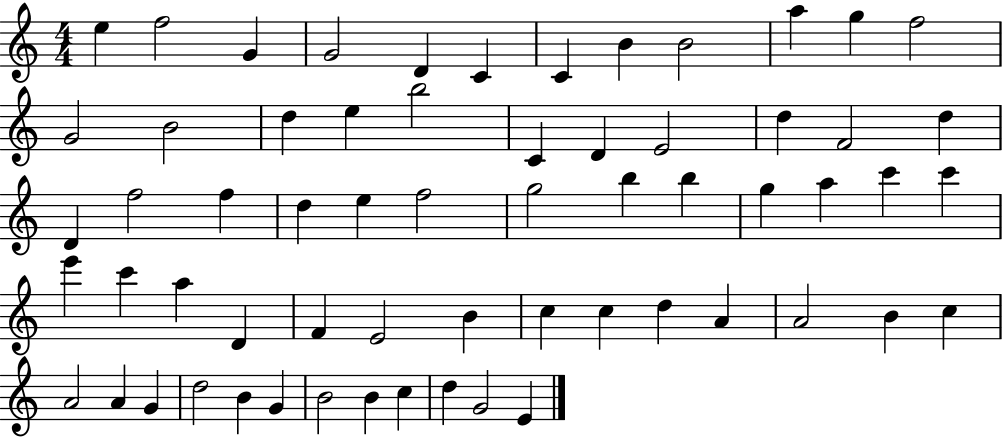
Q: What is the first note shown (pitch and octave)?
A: E5